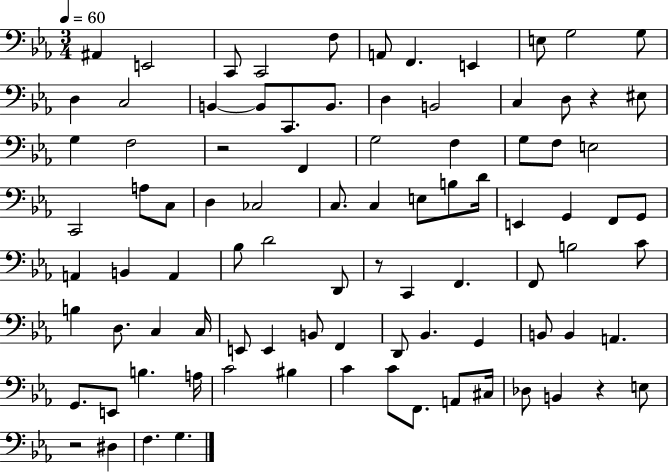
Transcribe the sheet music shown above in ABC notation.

X:1
T:
M:3/4
L:1/8
Q:1/4=60
K:Eb clef=bass
^A,,2 =E,,4 | C,, C,,4 F, | =A,, F,,3 =E,,2 | =E, G,4 G, |
D,2 C,4 | =B,,2- =B,, C,,3/2 =B,,3/2 | D,2 =B,,4 | C,2 D, z2 ^E, |
G,2 F,4 | z4 F,,2 | G,4 F,2 | G, F, =E,4 |
C,,4 =A, C, | D,2 _C,4 | C,3/2 C,2 =E, =B, D/2 | =E,,2 G,,2 F,, G,, |
=A,,2 =B,,2 =A,,2 | B, D4 D,, | z C,,2 F,,3 | F,, =B,4 C |
=B,2 D,3/2 C,2 C,/2 | =E,, =E,,2 =B,, F,,2 | D,, B,,3 G,,2 | =B,, =B,,2 =A,,3 |
G,,3/2 =E,, =B,3 =A,/2 | C4 ^B,2 | C2 C F,,3/2 =A,, ^C,/2 | _D, =B,,2 z2 =E, |
z4 ^D,2 | F,3 G,3 |]